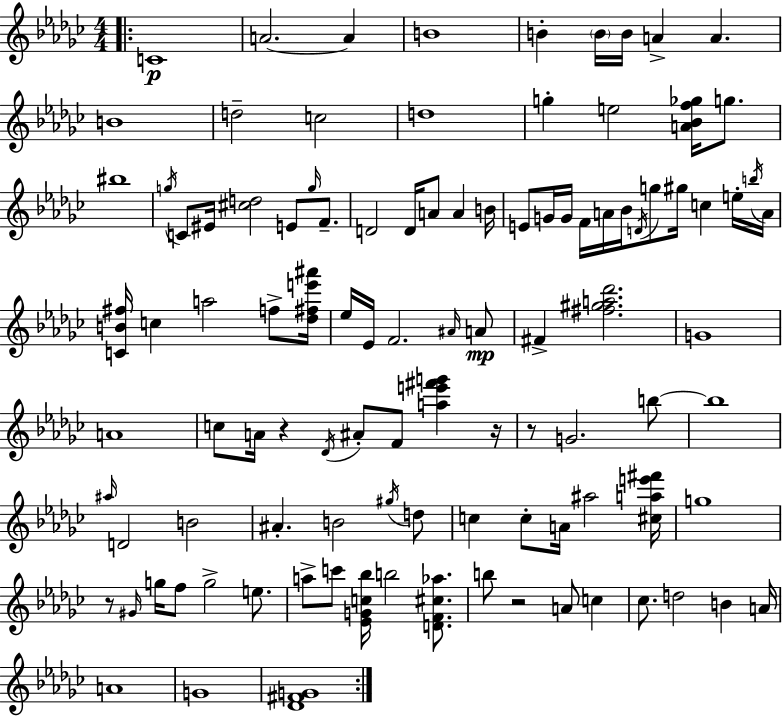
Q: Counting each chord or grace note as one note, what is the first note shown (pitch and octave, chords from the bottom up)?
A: C4